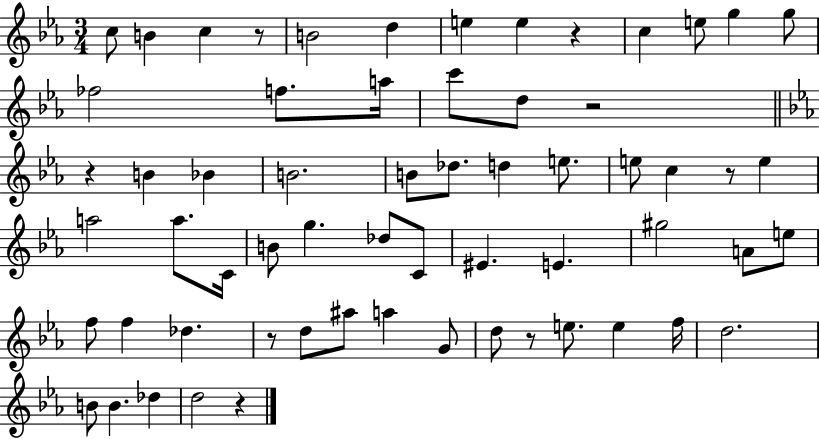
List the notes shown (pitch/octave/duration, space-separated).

C5/e B4/q C5/q R/e B4/h D5/q E5/q E5/q R/q C5/q E5/e G5/q G5/e Fb5/h F5/e. A5/s C6/e D5/e R/h R/q B4/q Bb4/q B4/h. B4/e Db5/e. D5/q E5/e. E5/e C5/q R/e E5/q A5/h A5/e. C4/s B4/e G5/q. Db5/e C4/e E#4/q. E4/q. G#5/h A4/e E5/e F5/e F5/q Db5/q. R/e D5/e A#5/e A5/q G4/e D5/e R/e E5/e. E5/q F5/s D5/h. B4/e B4/q. Db5/q D5/h R/q